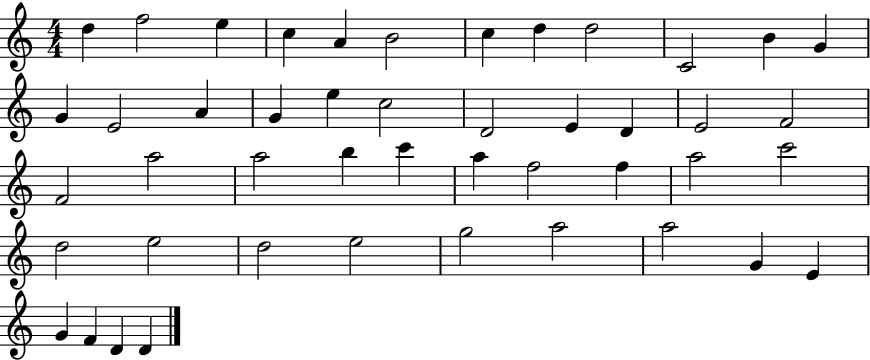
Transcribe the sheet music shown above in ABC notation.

X:1
T:
M:4/4
L:1/8
K:C
d2 f4 e2 | c2 A2 B4 | c2 d2 d4 | C4 B2 G2 |
G2 E4 A2 | G2 e2 c4 | D4 E2 D2 | E4 F4 |
F4 a4 | a4 b2 c'2 | a2 f4 f2 | a4 c'4 |
d4 e4 | d4 e4 | g4 a4 | a4 G2 E2 |
G2 F2 D2 D2 |]